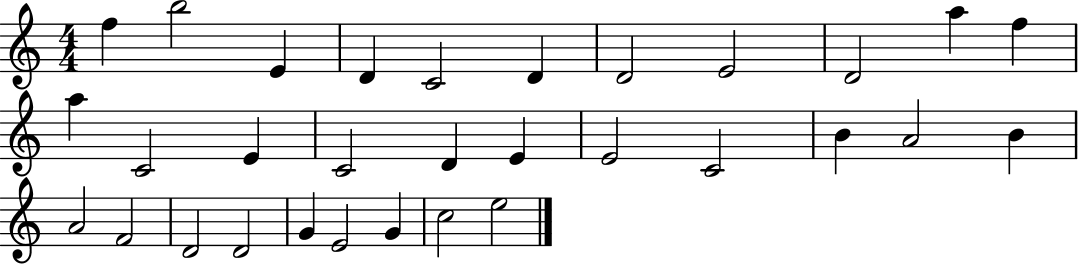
X:1
T:
M:4/4
L:1/8
K:C
f2 b4 E2 | D2 C4 D2 | D4 E4 | D4 a2 f2 |
a2 C4 E2 | C4 D2 E2 | E4 C4 | B2 A4 B2 |
A4 F4 | D4 D4 | G2 E4 G2 | c4 e4 |]